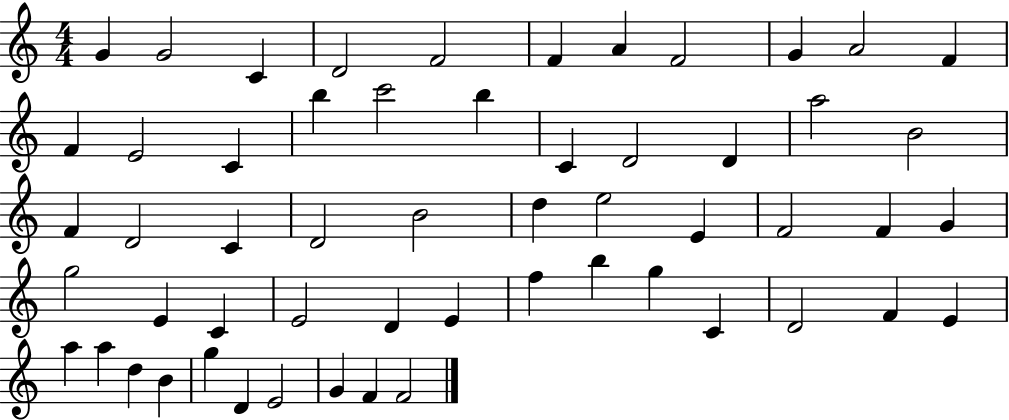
G4/q G4/h C4/q D4/h F4/h F4/q A4/q F4/h G4/q A4/h F4/q F4/q E4/h C4/q B5/q C6/h B5/q C4/q D4/h D4/q A5/h B4/h F4/q D4/h C4/q D4/h B4/h D5/q E5/h E4/q F4/h F4/q G4/q G5/h E4/q C4/q E4/h D4/q E4/q F5/q B5/q G5/q C4/q D4/h F4/q E4/q A5/q A5/q D5/q B4/q G5/q D4/q E4/h G4/q F4/q F4/h